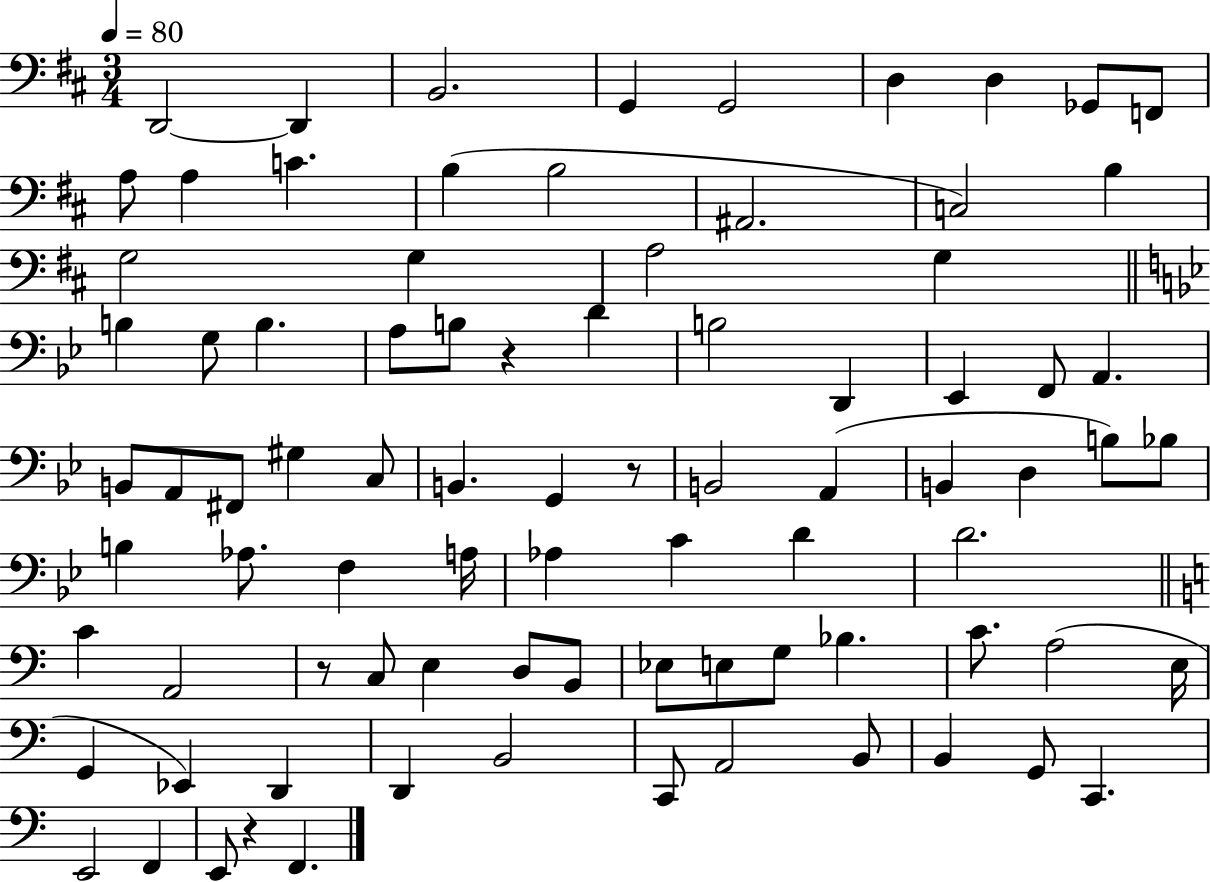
D2/h D2/q B2/h. G2/q G2/h D3/q D3/q Gb2/e F2/e A3/e A3/q C4/q. B3/q B3/h A#2/h. C3/h B3/q G3/h G3/q A3/h G3/q B3/q G3/e B3/q. A3/e B3/e R/q D4/q B3/h D2/q Eb2/q F2/e A2/q. B2/e A2/e F#2/e G#3/q C3/e B2/q. G2/q R/e B2/h A2/q B2/q D3/q B3/e Bb3/e B3/q Ab3/e. F3/q A3/s Ab3/q C4/q D4/q D4/h. C4/q A2/h R/e C3/e E3/q D3/e B2/e Eb3/e E3/e G3/e Bb3/q. C4/e. A3/h E3/s G2/q Eb2/q D2/q D2/q B2/h C2/e A2/h B2/e B2/q G2/e C2/q. E2/h F2/q E2/e R/q F2/q.